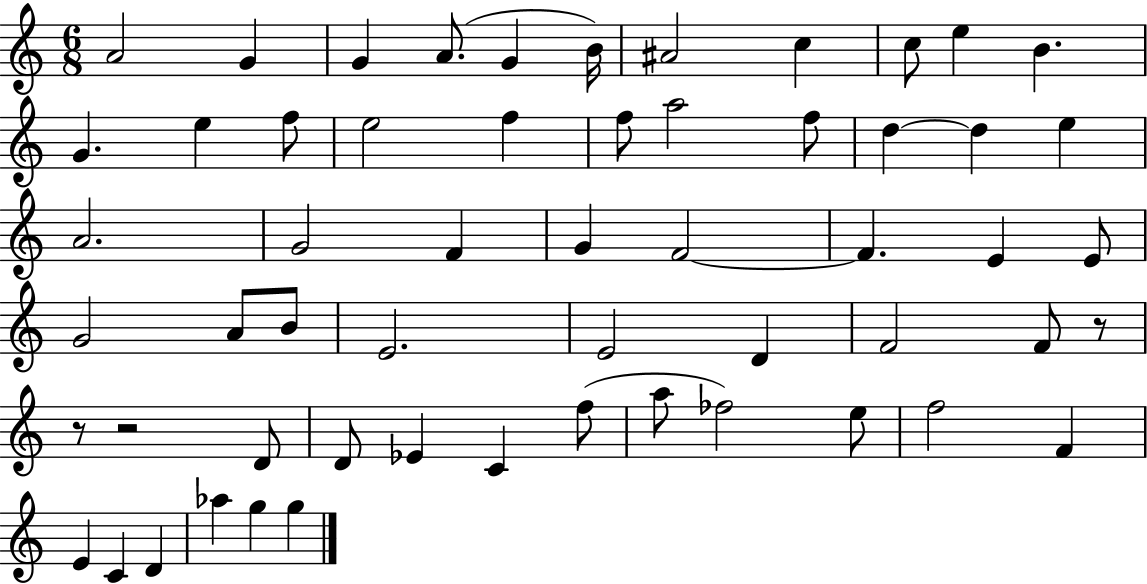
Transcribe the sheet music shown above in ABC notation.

X:1
T:
M:6/8
L:1/8
K:C
A4 G2 | G2 (A3/2 G2 B/2) | ^A4 c2 | c e2 B3 |
G3 e2 f | e4 f2 | f a4 f | d2- d2 e2 |
A6 | G4 F2 | G2 F4- | F3 E2 E |
G4 A B | E6 | E4 D2 | F4 F z |
z z4 D | D _E2 C2 (f | a _f4) e | f4 F2 |
E2 C2 D2 | _a2 g2 g2 |]